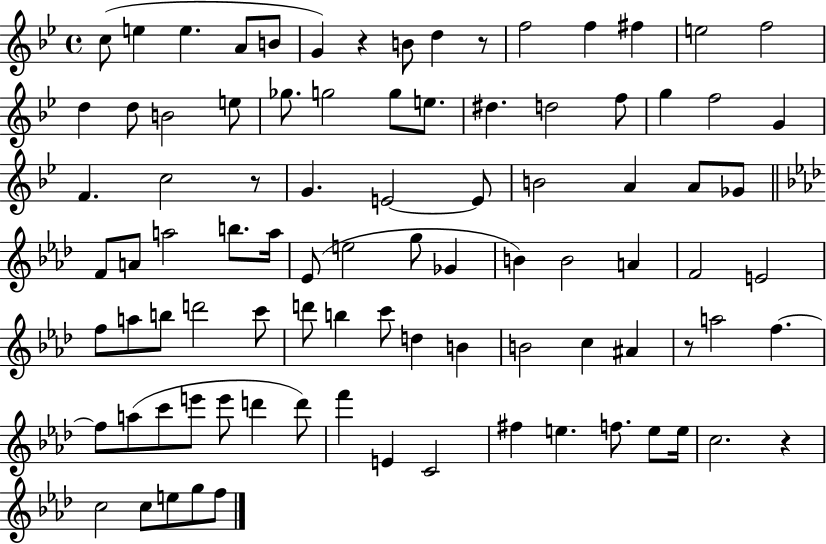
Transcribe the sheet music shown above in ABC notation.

X:1
T:
M:C
L:1/8
K:Bb
(c =e2 =e3 A =B | G2) z2 =B d2 z | f4 f2 ^f2 | =e4 f4 |
d2 d =B4 =e | _g3/2 =g4 =g =e3/2 | ^d3 =d4 f | g2 f4 G2 |
F3 c4 z | G3 =E4- =E | =B4 A2 A _G ||
K:Fm
F =A =a4 =b3/2 =a/2 | (E =e4 g _G2 | =B2) =B4 =A2 | F4 =E4 |
f =a =b =d'4 c' | =d' =b2 c' =d2 =B2 | =B4 c2 ^A2 | z =a4 f3- |
f (=a c' =e' =e' =d'2 =d') | f'2 =E2 C4 | ^f2 =e3 =f3/2 =e =e/2 | c6 z2 |
c4 c =e g f |]